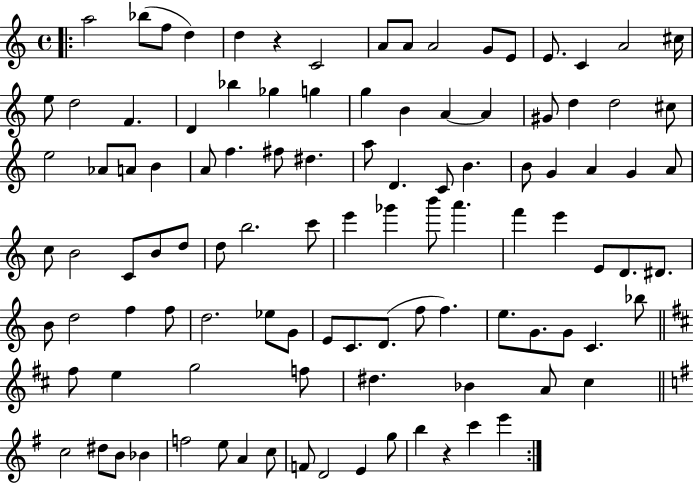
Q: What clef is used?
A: treble